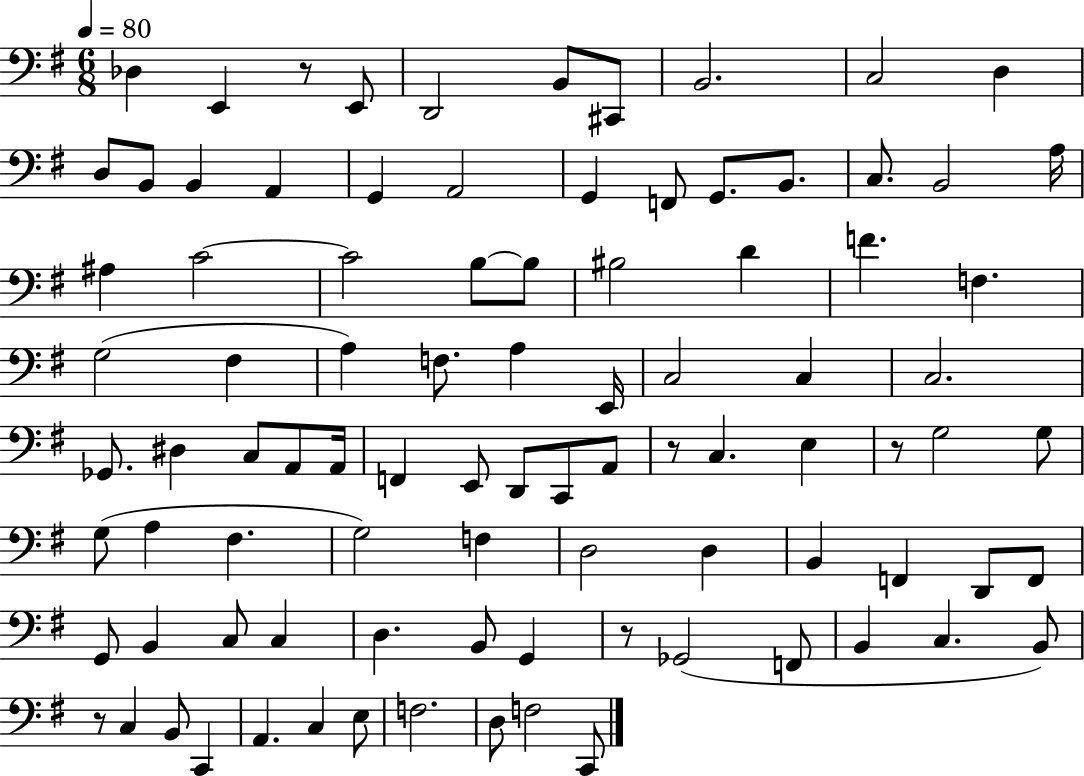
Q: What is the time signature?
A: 6/8